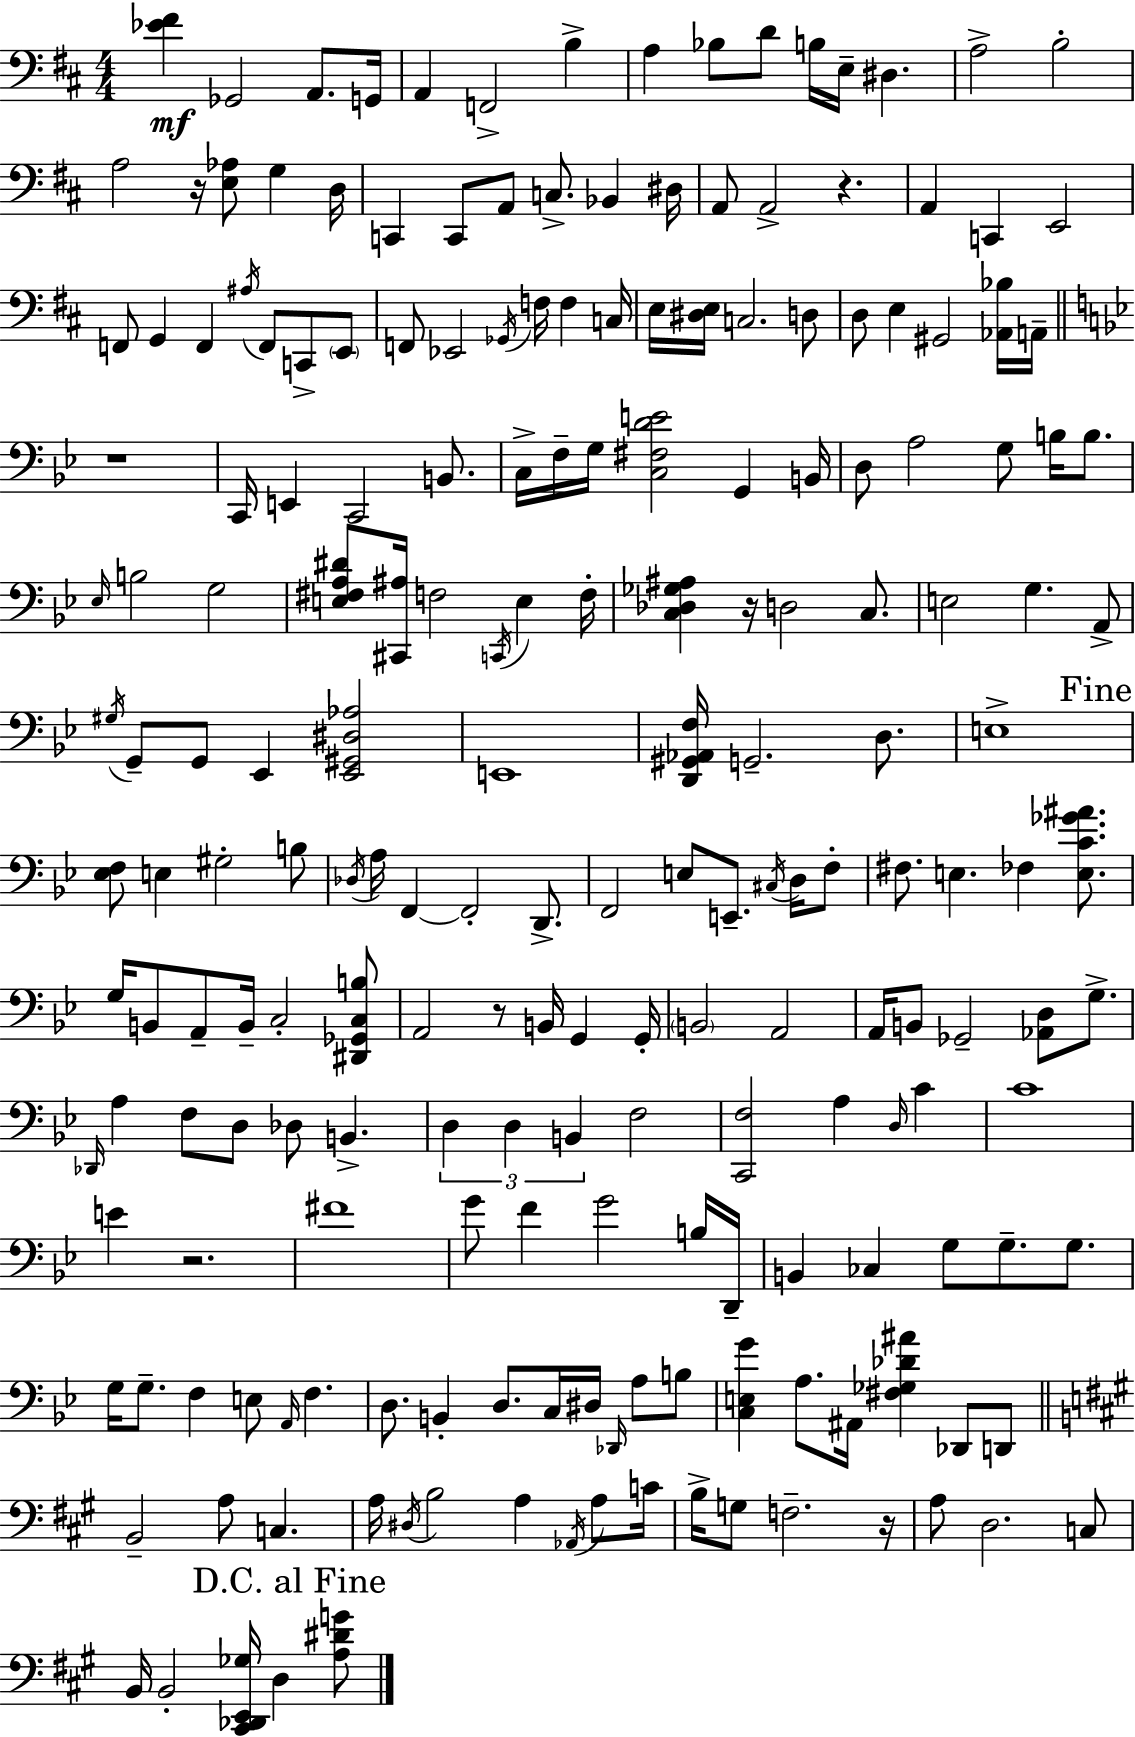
[Eb4,F#4]/q Gb2/h A2/e. G2/s A2/q F2/h B3/q A3/q Bb3/e D4/e B3/s E3/s D#3/q. A3/h B3/h A3/h R/s [E3,Ab3]/e G3/q D3/s C2/q C2/e A2/e C3/e. Bb2/q D#3/s A2/e A2/h R/q. A2/q C2/q E2/h F2/e G2/q F2/q {A#3/s} F2/e C2/e E2/e F2/e Eb2/h {Gb2/s} F3/s F3/q C3/s E3/s [D#3,E3]/s C3/h. D3/e D3/e E3/q G#2/h [Ab2,Bb3]/s A2/s R/w C2/s E2/q C2/h B2/e. C3/s F3/s G3/s [C3,F#3,D4,E4]/h G2/q B2/s D3/e A3/h G3/e B3/s B3/e. {Eb3/s} B3/h G3/h [E3,F#3,A3,D#4]/e [C#2,A#3]/s F3/h {C2/s} E3/q F3/s [C3,Db3,Gb3,A#3]/q R/s D3/h C3/e. E3/h G3/q. A2/e {G#3/s} G2/e G2/e Eb2/q [Eb2,G#2,D#3,Ab3]/h E2/w [D2,G#2,Ab2,F3]/s G2/h. D3/e. E3/w [Eb3,F3]/e E3/q G#3/h B3/e {Db3/s} A3/s F2/q F2/h D2/e. F2/h E3/e E2/e. {C#3/s} D3/s F3/e F#3/e. E3/q. Fb3/q [E3,C4,Gb4,A#4]/e. G3/s B2/e A2/e B2/s C3/h [D#2,Gb2,C3,B3]/e A2/h R/e B2/s G2/q G2/s B2/h A2/h A2/s B2/e Gb2/h [Ab2,D3]/e G3/e. {Db2/s} A3/q F3/e D3/e Db3/e B2/q. 3(D3/q D3/q B2/q) F3/h [C2,F3]/h A3/q {D3/s} C4/q C4/w E4/q R/h. F#4/w G4/e F4/q G4/h B3/s D2/s B2/q Cb3/q G3/e G3/e. G3/e. G3/s G3/e. F3/q E3/e {A2/s} F3/q. D3/e. B2/q D3/e. C3/s D#3/s {Db2/s} A3/e B3/e [C3,E3,G4]/q A3/e. A#2/s [F#3,Gb3,Db4,A#4]/q Db2/e D2/e B2/h A3/e C3/q. A3/s {D#3/s} B3/h A3/q {Ab2/s} A3/e C4/s B3/s G3/e F3/h. R/s A3/e D3/h. C3/e B2/s B2/h [C#2,Db2,E2,Gb3]/s D3/q [A3,D#4,G4]/e